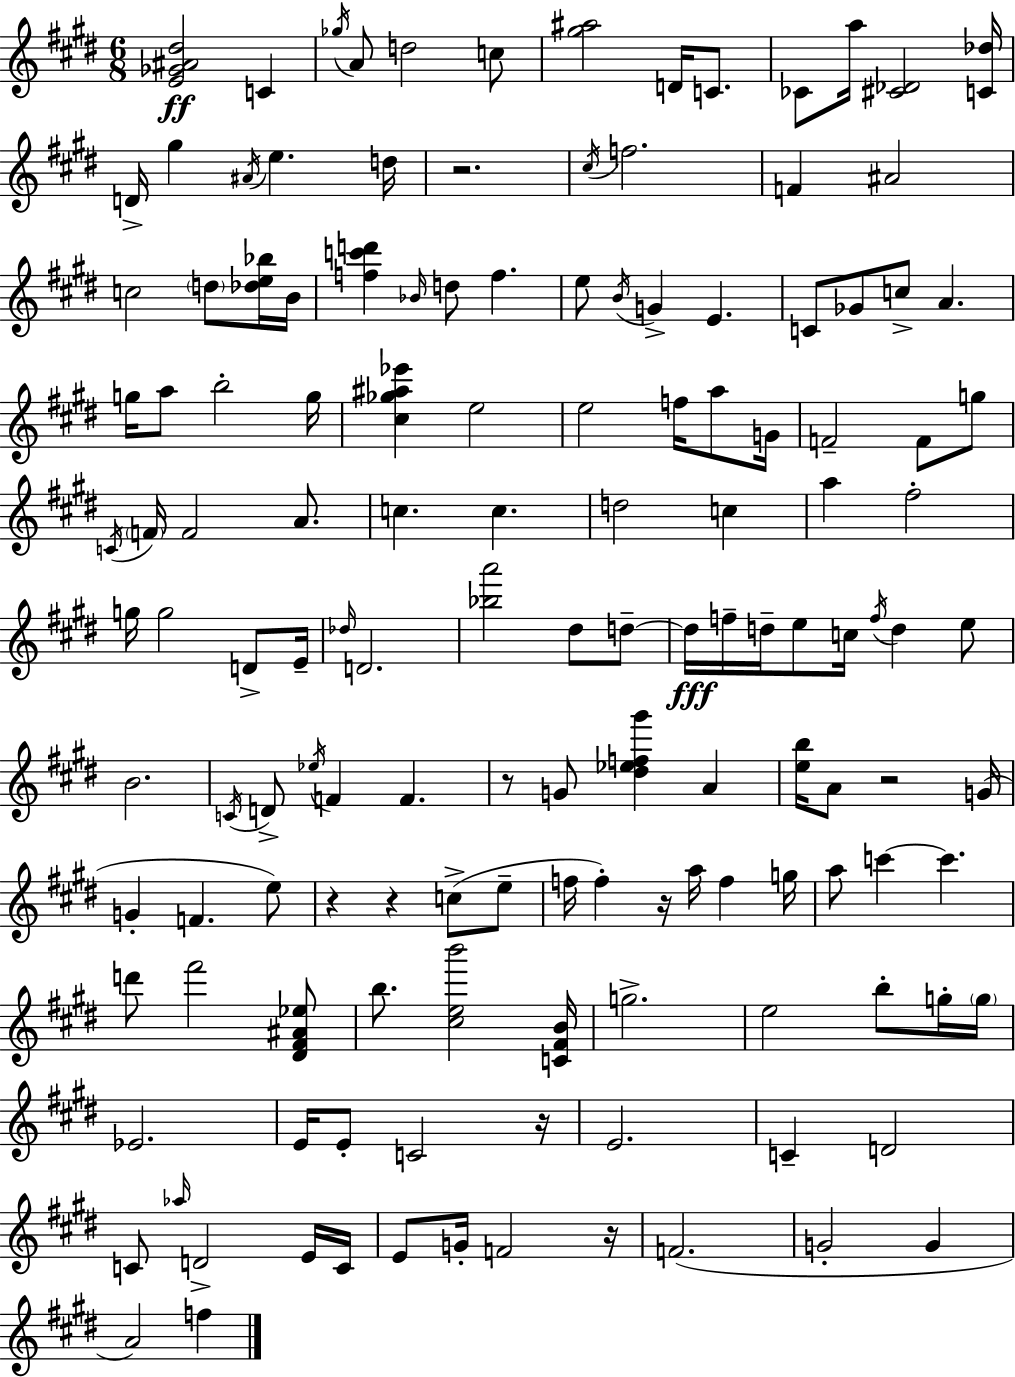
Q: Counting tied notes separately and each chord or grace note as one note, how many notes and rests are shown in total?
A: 142